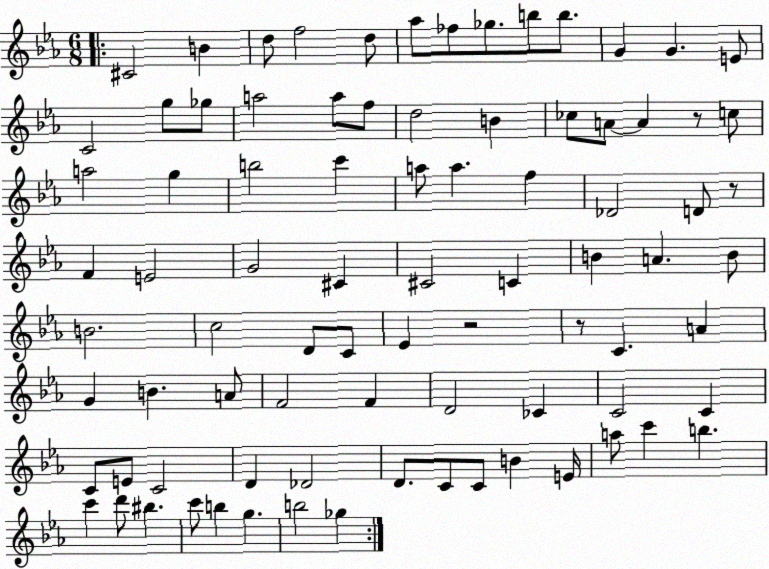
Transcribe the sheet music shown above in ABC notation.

X:1
T:
M:6/8
L:1/8
K:Eb
|: ^C4 =B2 | d f4 d | a _f _g3/2 =b =b3/2 | G2 G3 =E |
C4 g _g | =a4 =a f | d4 =B2 | _c =A- =A2 z =c |
=a4 g2 | =b4 c'2 | =a =a3 f2 | _D4 =D z |
F2 =E4 | G4 ^C2 | ^C4 =C2 | =B2 =A3 =B |
=B6 | c4 D C | E2 z4 | z C3 =A2 |
G2 =B3 =A | F4 F2 | D4 _C2 | C4 C2 |
C =E C4 | D2 _D4 | D3/2 C C =B2 =E/2 | =a c'2 =b3 |
c'2 d' ^b3 | c' =b2 g3 | =b4 _g2 :|